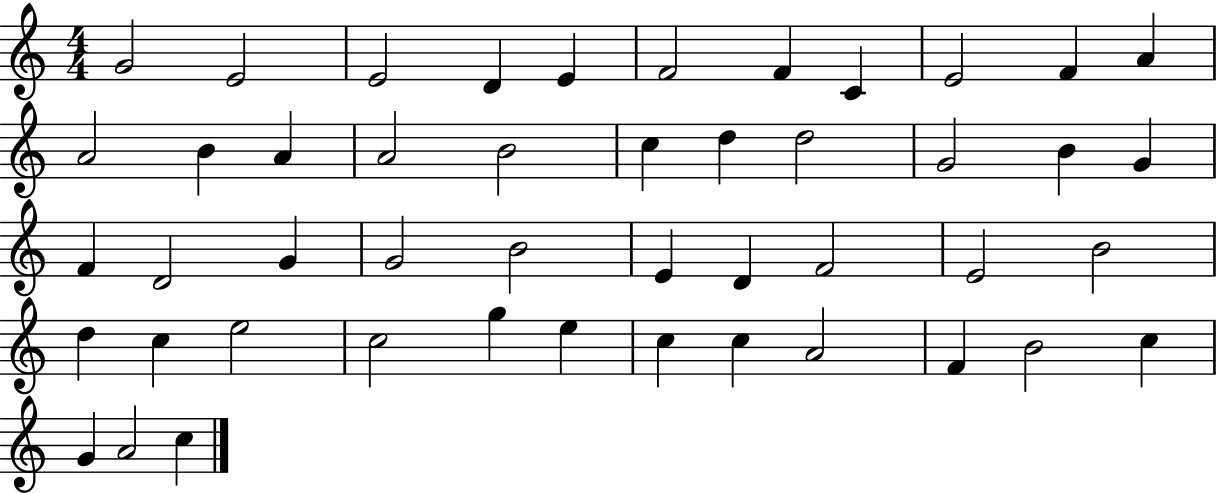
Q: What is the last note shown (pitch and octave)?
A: C5